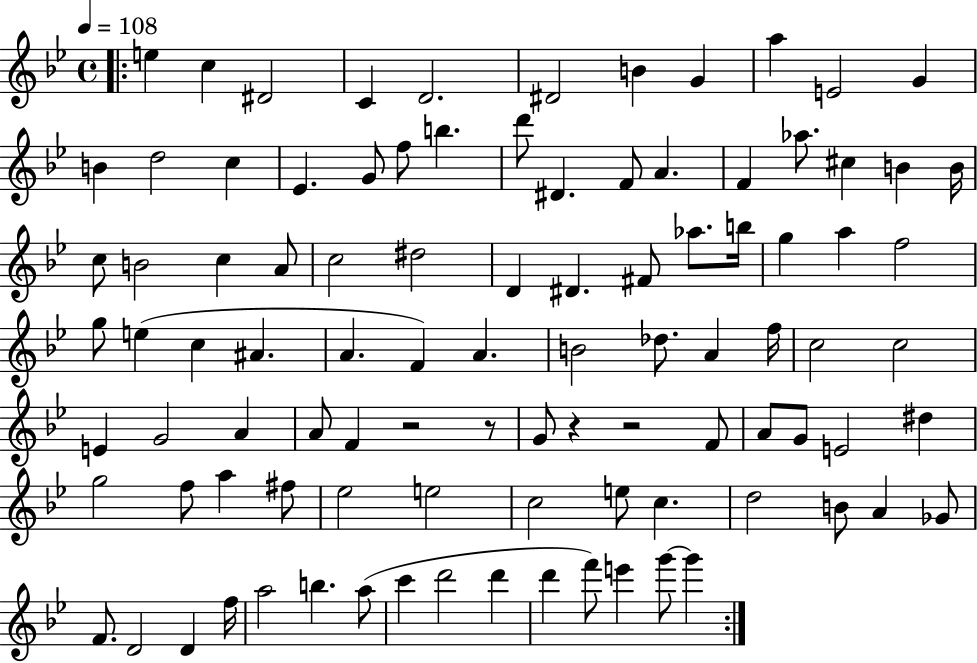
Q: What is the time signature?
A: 4/4